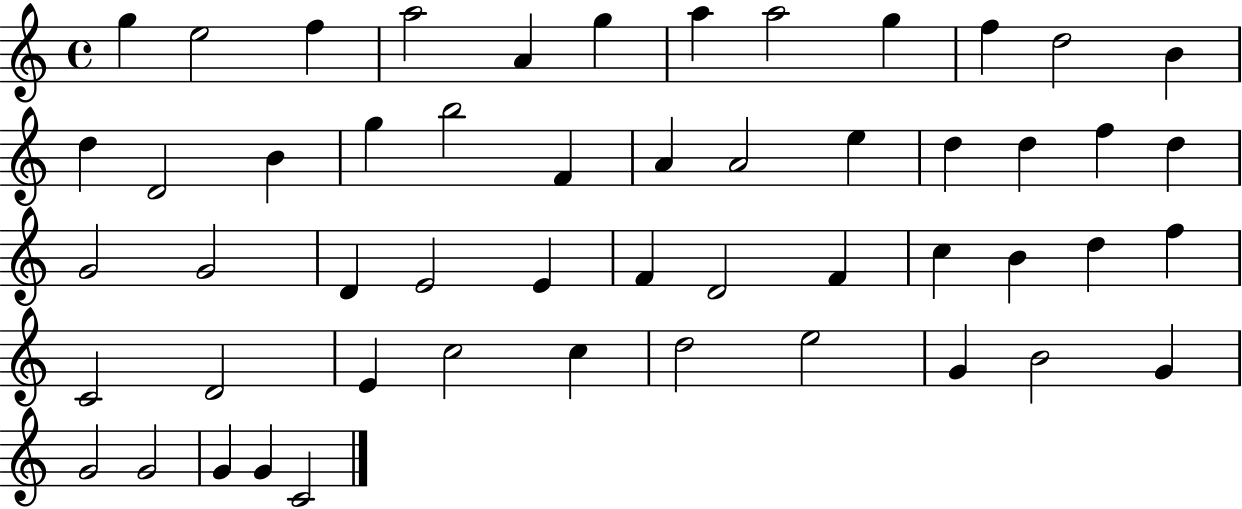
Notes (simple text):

G5/q E5/h F5/q A5/h A4/q G5/q A5/q A5/h G5/q F5/q D5/h B4/q D5/q D4/h B4/q G5/q B5/h F4/q A4/q A4/h E5/q D5/q D5/q F5/q D5/q G4/h G4/h D4/q E4/h E4/q F4/q D4/h F4/q C5/q B4/q D5/q F5/q C4/h D4/h E4/q C5/h C5/q D5/h E5/h G4/q B4/h G4/q G4/h G4/h G4/q G4/q C4/h